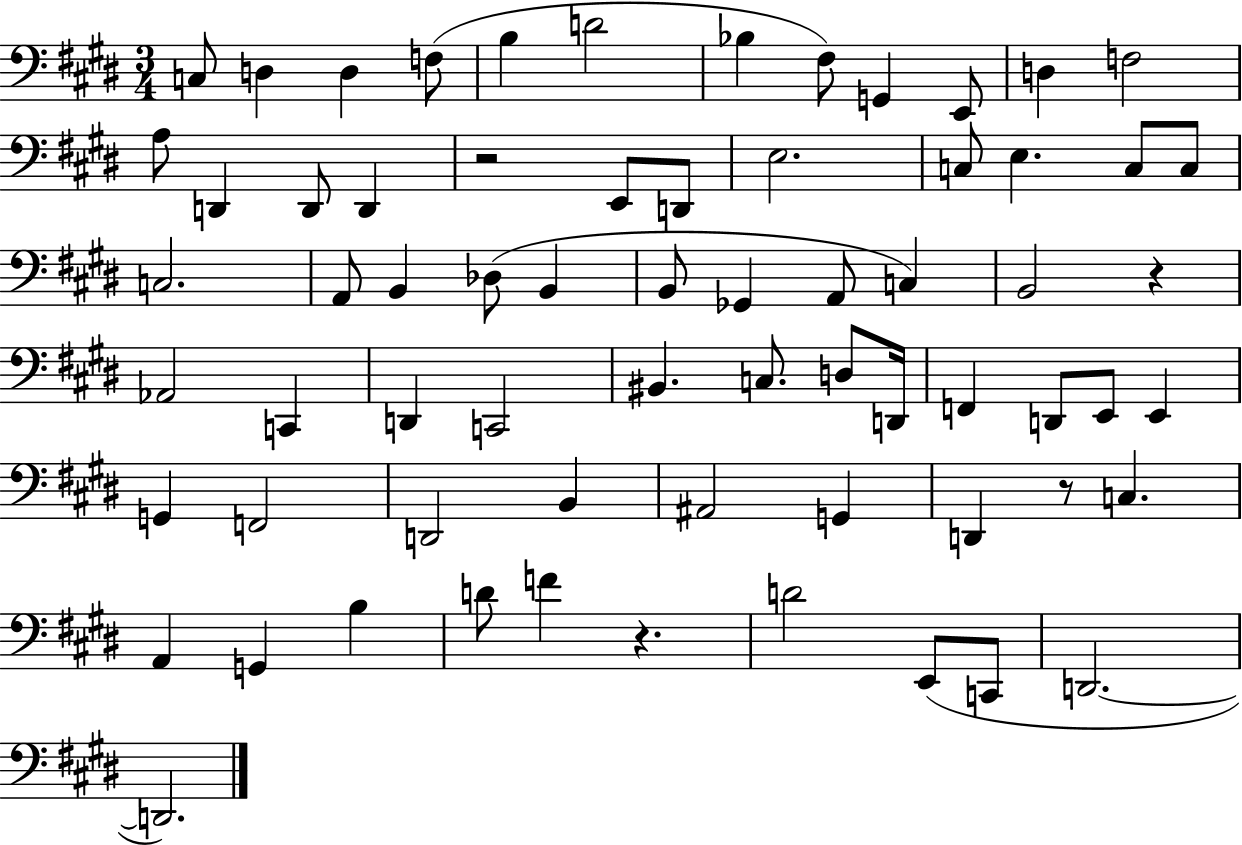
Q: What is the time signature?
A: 3/4